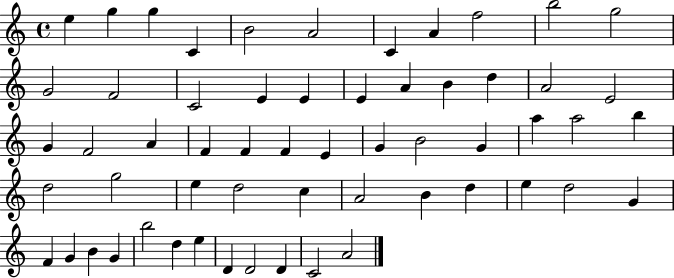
X:1
T:
M:C
L:1/8
K:C
e2 g2 g2 C2 | B4 A4 | C2 A2 f4 | b4 g4 |
G4 F4 | C4 E2 E2 | E2 A2 B2 d2 | A4 E4 |
G2 F4 A2 | F2 F2 F2 E2 | G2 B4 G2 | a2 a4 b2 |
d4 g4 | e2 d4 c2 | A4 B2 d2 | e2 d4 G2 |
F2 G2 B2 G2 | b4 d2 e2 | D2 D4 D2 | C4 A4 |]